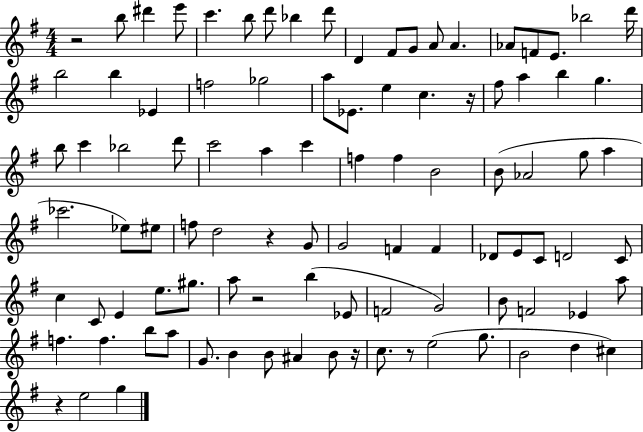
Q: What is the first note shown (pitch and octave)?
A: B5